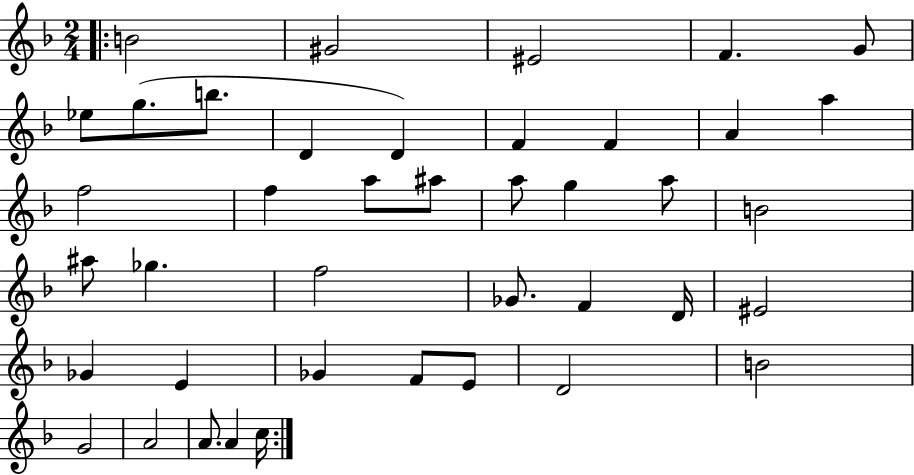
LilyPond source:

{
  \clef treble
  \numericTimeSignature
  \time 2/4
  \key f \major
  \repeat volta 2 { \bar ".|:" b'2 | gis'2 | eis'2 | f'4. g'8 | \break ees''8 g''8.( b''8. | d'4 d'4) | f'4 f'4 | a'4 a''4 | \break f''2 | f''4 a''8 ais''8 | a''8 g''4 a''8 | b'2 | \break ais''8 ges''4. | f''2 | ges'8. f'4 d'16 | eis'2 | \break ges'4 e'4 | ges'4 f'8 e'8 | d'2 | b'2 | \break g'2 | a'2 | a'8. a'4 c''16 | }
}